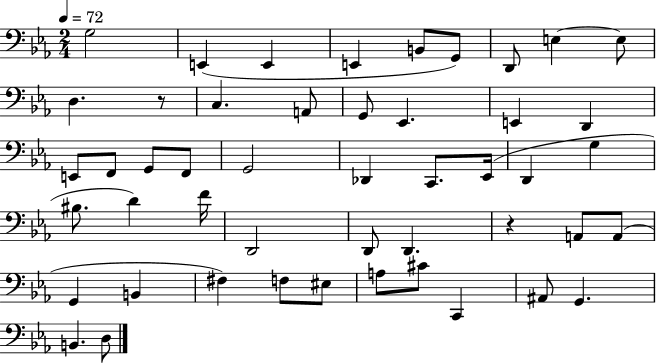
X:1
T:
M:2/4
L:1/8
Q:1/4=72
K:Eb clef=bass
G,4 | (=E,,2 =E,,2 | =E,,2 =B,, G,,) | D,, =E,2- =E, |
D,3 z | C,3 =A,, | G,, E,,3 | =E,,2 D,,2 |
=E,, F,, G,, F,, | G,,4 | _D,,2 C,,3/2 (E,,/2 | D,,2 G,2 |
^B,3/2 D2) F/2 | D,,4 | D,, D,,3 | z2 =A,, (=A,, |
G,,2 =B,,2 | ^F,2) =F, ^E, | =A, ^C =C,,2 | ^A,, G,,3 |
=B,,3 D, |]